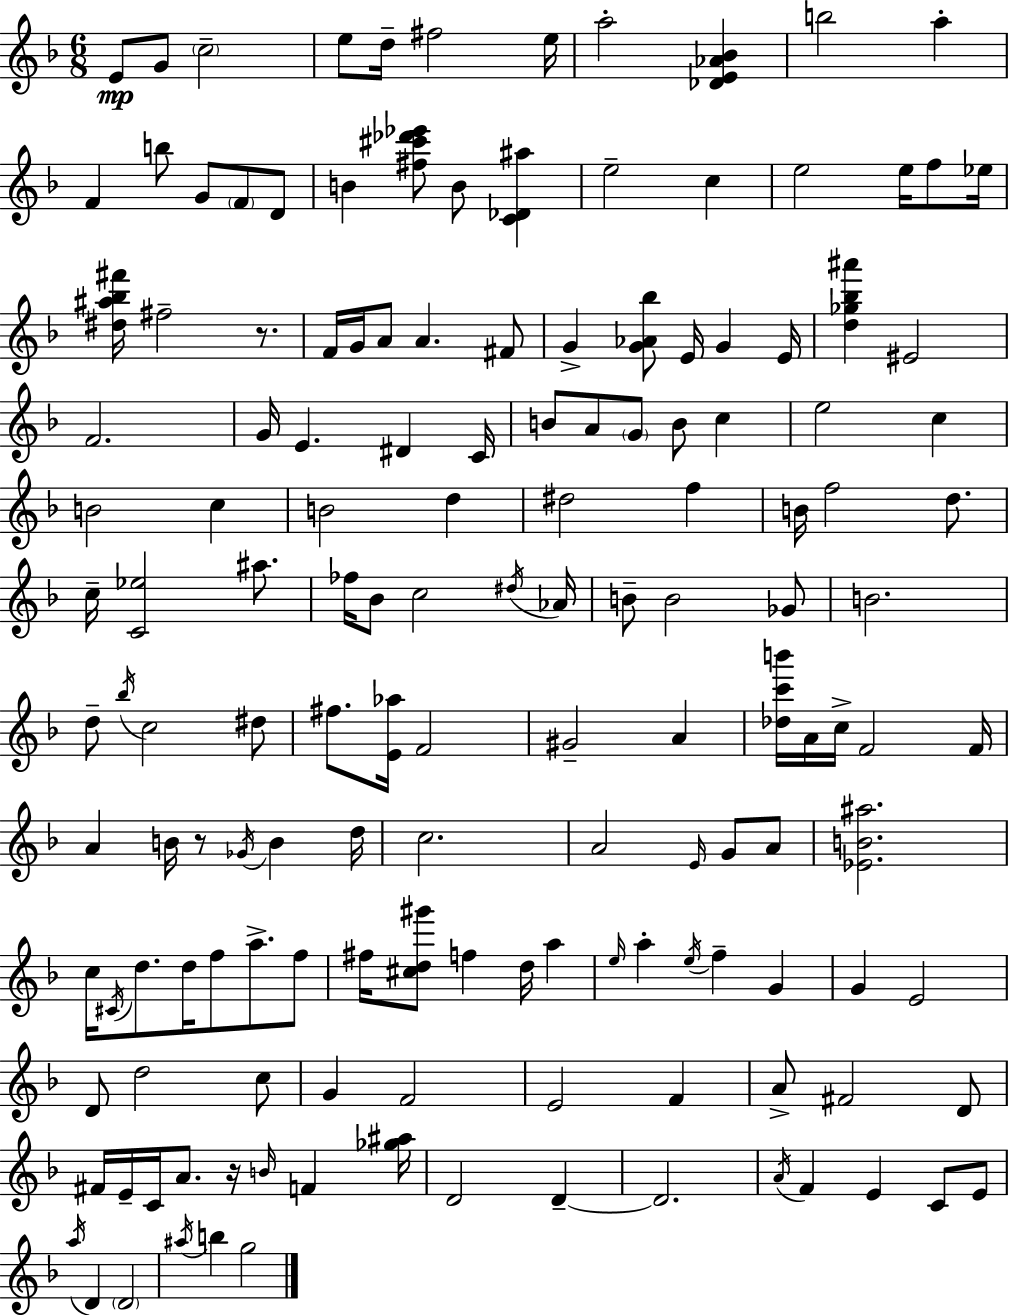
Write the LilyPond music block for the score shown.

{
  \clef treble
  \numericTimeSignature
  \time 6/8
  \key f \major
  e'8\mp g'8 \parenthesize c''2-- | e''8 d''16-- fis''2 e''16 | a''2-. <des' e' aes' bes'>4 | b''2 a''4-. | \break f'4 b''8 g'8 \parenthesize f'8 d'8 | b'4 <fis'' cis''' des''' ees'''>8 b'8 <c' des' ais''>4 | e''2-- c''4 | e''2 e''16 f''8 ees''16 | \break <dis'' ais'' bes'' fis'''>16 fis''2-- r8. | f'16 g'16 a'8 a'4. fis'8 | g'4-> <g' aes' bes''>8 e'16 g'4 e'16 | <d'' ges'' bes'' ais'''>4 eis'2 | \break f'2. | g'16 e'4. dis'4 c'16 | b'8 a'8 \parenthesize g'8 b'8 c''4 | e''2 c''4 | \break b'2 c''4 | b'2 d''4 | dis''2 f''4 | b'16 f''2 d''8. | \break c''16-- <c' ees''>2 ais''8. | fes''16 bes'8 c''2 \acciaccatura { dis''16 } aes'16 | b'8-- b'2 ges'8 | b'2. | \break d''8-- \acciaccatura { bes''16 } c''2 dis''8 | fis''8. <e' aes''>16 f'2 | gis'2-- a'4 | <des'' c''' b'''>16 a'16 c''16-> f'2 f'16 | \break a'4 b'16 r8 \acciaccatura { ges'16 } b'4 d''16 | c''2. | a'2 \grace { e'16 } g'8 a'8 | <ees' b' ais''>2. | \break c''16 \acciaccatura { cis'16 } d''8. d''16 f''8 a''8.-> f''8 | fis''16 <cis'' d'' gis'''>8 f''4 d''16 a''4 | \grace { e''16 } a''4-. \acciaccatura { e''16 } f''4-- g'4 | g'4 e'2 | \break d'8 d''2 c''8 | g'4 f'2 | e'2 f'4 | a'8-> fis'2 d'8 | \break fis'16 e'16-- c'16 a'8. r16 \grace { b'16 } f'4 <ges'' ais''>16 | d'2 d'4--~ | d'2. | \acciaccatura { a'16 } f'4 e'4 c'8 e'8 | \break \acciaccatura { a''16 } d'4 \parenthesize d'2 | \acciaccatura { ais''16 } b''4 g''2 | \bar "|."
}